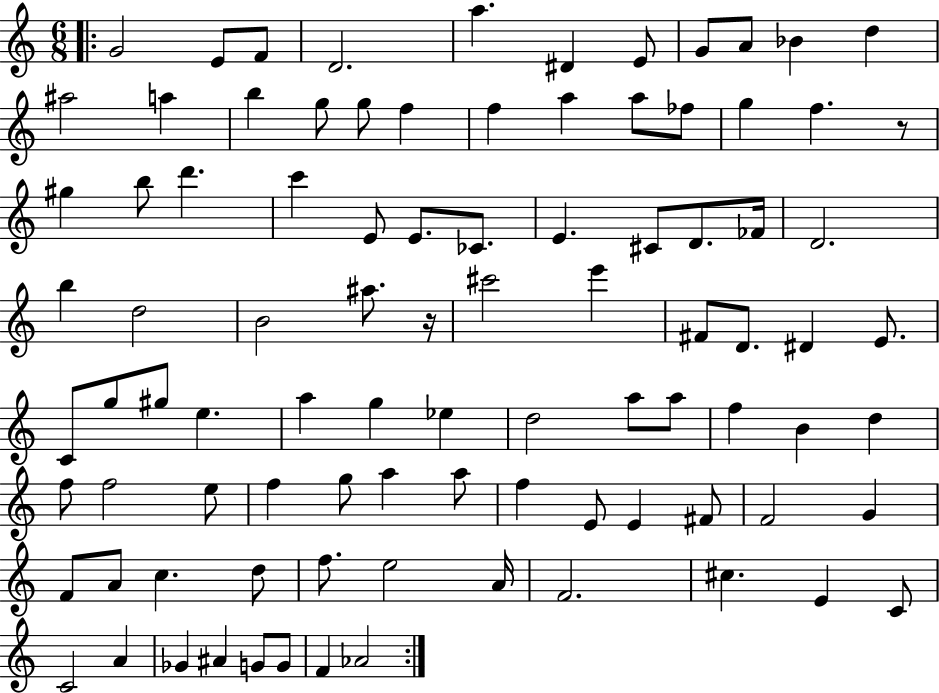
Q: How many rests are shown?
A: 2